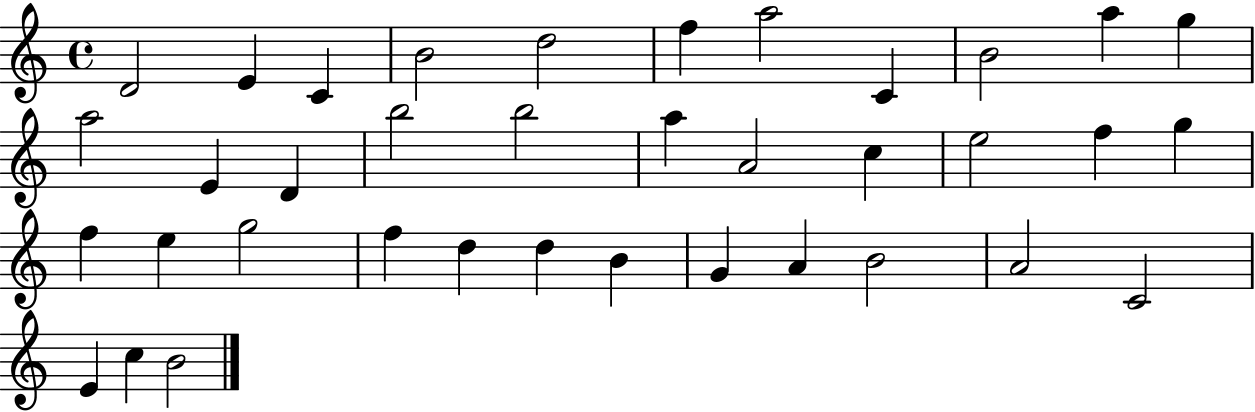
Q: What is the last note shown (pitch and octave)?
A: B4